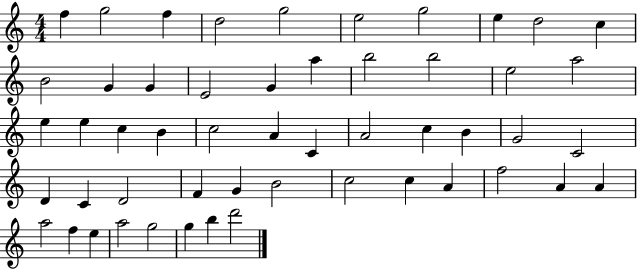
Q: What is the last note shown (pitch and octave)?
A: D6